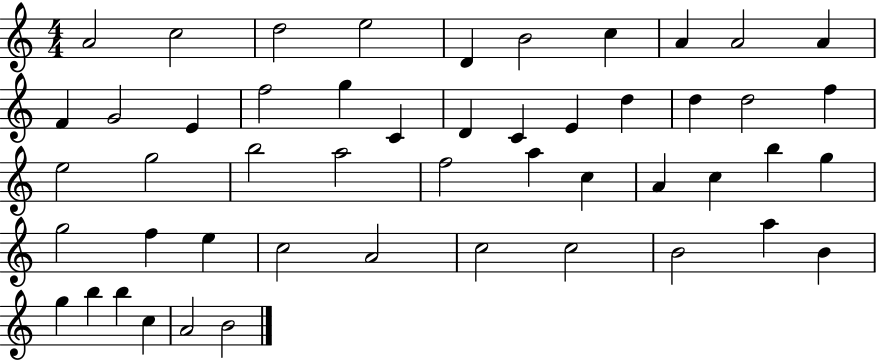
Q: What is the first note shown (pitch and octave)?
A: A4